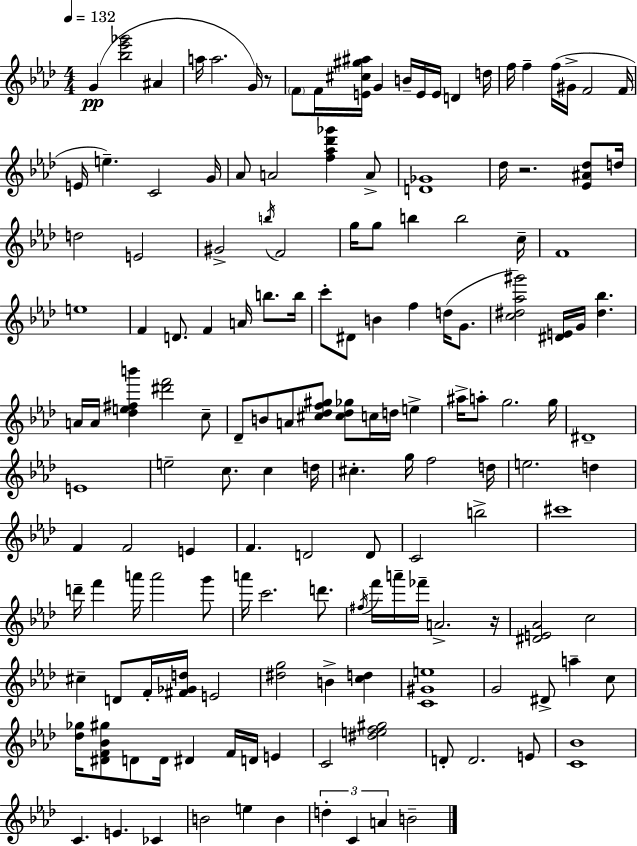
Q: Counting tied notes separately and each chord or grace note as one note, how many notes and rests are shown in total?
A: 154